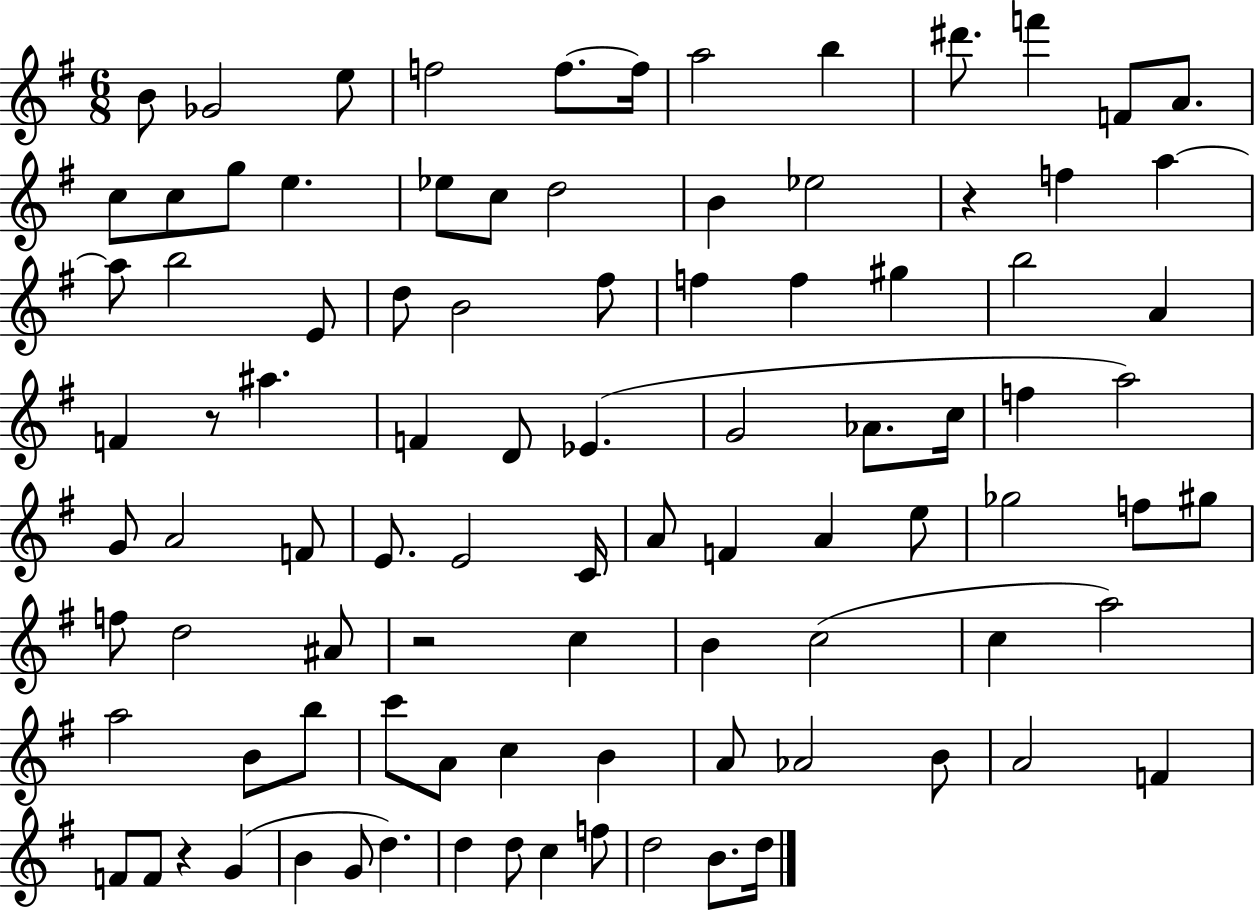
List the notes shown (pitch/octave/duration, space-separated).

B4/e Gb4/h E5/e F5/h F5/e. F5/s A5/h B5/q D#6/e. F6/q F4/e A4/e. C5/e C5/e G5/e E5/q. Eb5/e C5/e D5/h B4/q Eb5/h R/q F5/q A5/q A5/e B5/h E4/e D5/e B4/h F#5/e F5/q F5/q G#5/q B5/h A4/q F4/q R/e A#5/q. F4/q D4/e Eb4/q. G4/h Ab4/e. C5/s F5/q A5/h G4/e A4/h F4/e E4/e. E4/h C4/s A4/e F4/q A4/q E5/e Gb5/h F5/e G#5/e F5/e D5/h A#4/e R/h C5/q B4/q C5/h C5/q A5/h A5/h B4/e B5/e C6/e A4/e C5/q B4/q A4/e Ab4/h B4/e A4/h F4/q F4/e F4/e R/q G4/q B4/q G4/e D5/q. D5/q D5/e C5/q F5/e D5/h B4/e. D5/s